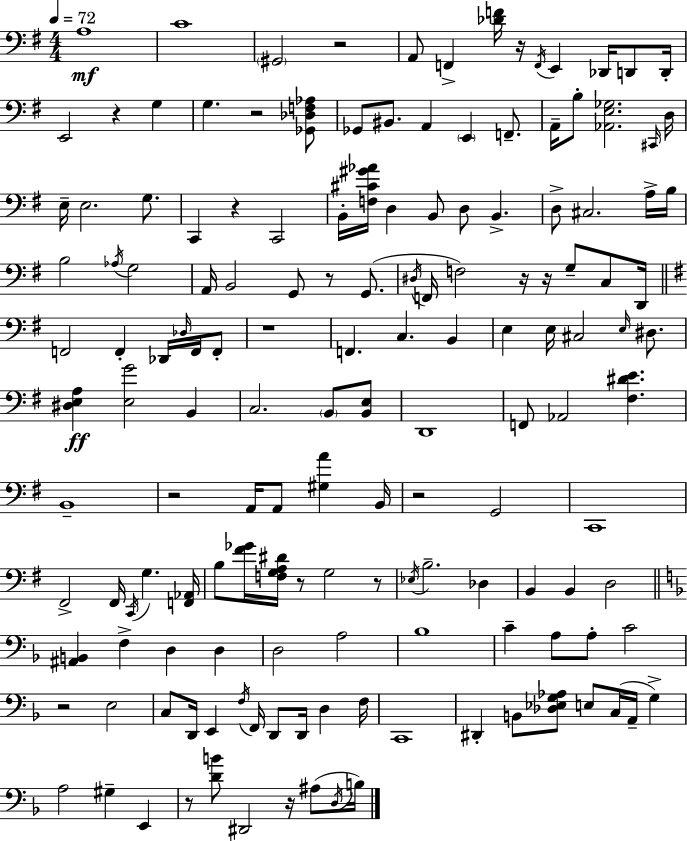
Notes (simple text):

A3/w C4/w G#2/h R/h A2/e F2/q [Db4,F4]/s R/s {F2/s} E2/q Db2/s D2/e D2/s E2/h R/q G3/q G3/q. R/h [Gb2,Db3,F3,Ab3]/e Gb2/e B#2/e. A2/q E2/q F2/e. A2/s B3/e [Ab2,E3,Gb3]/h. {C#2/s} D3/s E3/s E3/h. G3/e. C2/q R/q C2/h B2/s [F3,C#4,G#4,Ab4]/s D3/q B2/e D3/e B2/q. D3/e C#3/h. A3/s B3/s B3/h {Ab3/s} G3/h A2/s B2/h G2/e R/e G2/e. {D#3/s} F2/s F3/h R/s R/s G3/e C3/e D2/s F2/h F2/q Db2/s {Db3/s} F2/s F2/e R/w F2/q. C3/q. B2/q E3/q E3/s C#3/h {E3/s} D#3/e. [D#3,E3,A3]/q [E3,G4]/h B2/q C3/h. B2/e [B2,E3]/e D2/w F2/e Ab2/h [F#3,D#4,E4]/q. B2/w R/h A2/s A2/e [G#3,A4]/q B2/s R/h G2/h C2/w F#2/h F#2/s {C2/s} G3/q. [F2,Ab2]/s B3/e [F#4,Gb4]/s [F3,G3,A3,D#4]/s R/e G3/h R/e {Eb3/s} B3/h. Db3/q B2/q B2/q D3/h [A#2,B2]/q F3/q D3/q D3/q D3/h A3/h Bb3/w C4/q A3/e A3/e C4/h R/h E3/h C3/e D2/s E2/q {F3/s} F2/s D2/e D2/s D3/q F3/s C2/w D#2/q B2/e [Db3,Eb3,G3,Ab3]/e E3/e C3/s A2/s G3/q A3/h G#3/q E2/q R/e [D4,B4]/e D#2/h R/s A#3/e {D3/s} B3/s